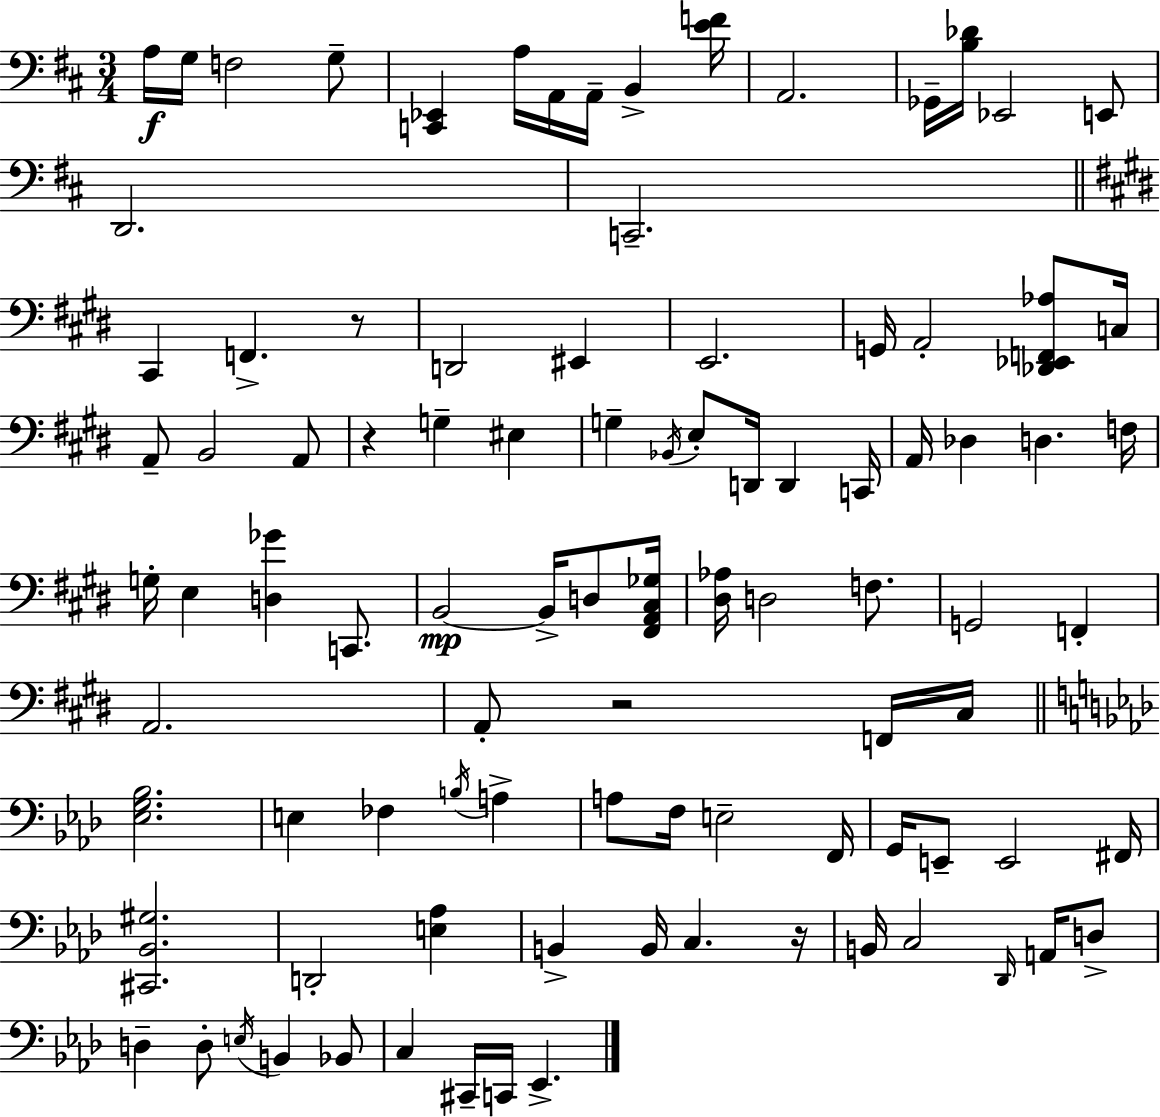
{
  \clef bass
  \numericTimeSignature
  \time 3/4
  \key d \major
  a16\f g16 f2 g8-- | <c, ees,>4 a16 a,16 a,16-- b,4-> <e' f'>16 | a,2. | ges,16-- <b des'>16 ees,2 e,8 | \break d,2. | c,2.-- | \bar "||" \break \key e \major cis,4 f,4.-> r8 | d,2 eis,4 | e,2. | g,16 a,2-. <des, ees, f, aes>8 c16 | \break a,8-- b,2 a,8 | r4 g4-- eis4 | g4-- \acciaccatura { bes,16 } e8-. d,16 d,4 c,16 | a,16 des4 d4. f16 | \break g16-. e4 <d ges'>4 c,8. | b,2~\mp b,16-> d8 <fis, a, cis ges>16 | <dis aes>16 d2 f8. | g,2 f,4-. | \break a,2. | a,8-. r2 f,16 cis16 | \bar "||" \break \key f \minor <ees g bes>2. | e4 fes4 \acciaccatura { b16 } a4-> | a8 f16 e2-- f,16 | g,16 e,8-- e,2 fis,16 | \break <cis, bes, gis>2. | d,2-. <e aes>4 | b,4-> b,16 c4. r16 | b,16 c2 \grace { des,16 } a,16 d8-> | \break d4-- d8-. \acciaccatura { e16 } b,4 bes,8 | c4 cis,16-- c,16 ees,4.-> | \bar "|."
}